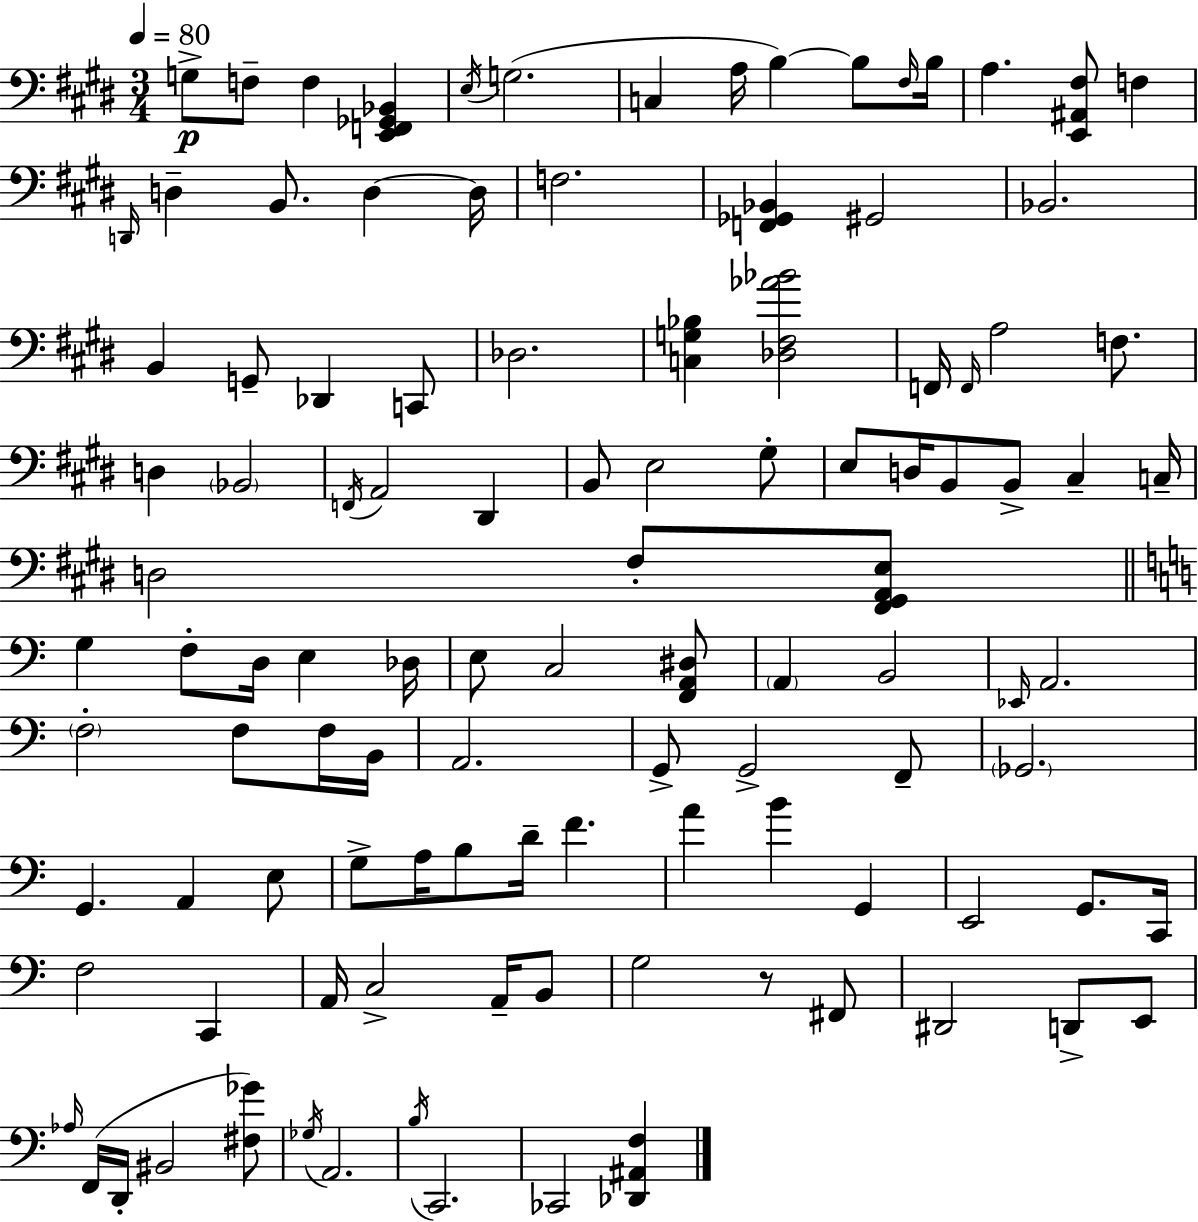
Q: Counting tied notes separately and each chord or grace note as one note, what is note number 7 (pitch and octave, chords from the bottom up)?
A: C3